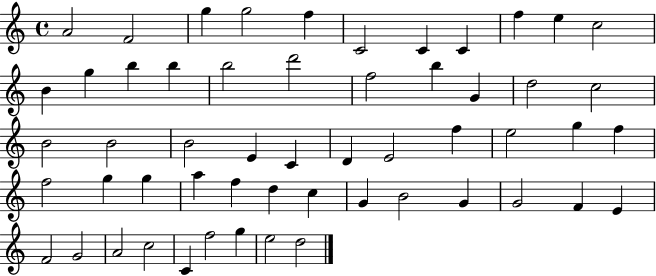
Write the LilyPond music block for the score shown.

{
  \clef treble
  \time 4/4
  \defaultTimeSignature
  \key c \major
  a'2 f'2 | g''4 g''2 f''4 | c'2 c'4 c'4 | f''4 e''4 c''2 | \break b'4 g''4 b''4 b''4 | b''2 d'''2 | f''2 b''4 g'4 | d''2 c''2 | \break b'2 b'2 | b'2 e'4 c'4 | d'4 e'2 f''4 | e''2 g''4 f''4 | \break f''2 g''4 g''4 | a''4 f''4 d''4 c''4 | g'4 b'2 g'4 | g'2 f'4 e'4 | \break f'2 g'2 | a'2 c''2 | c'4 f''2 g''4 | e''2 d''2 | \break \bar "|."
}